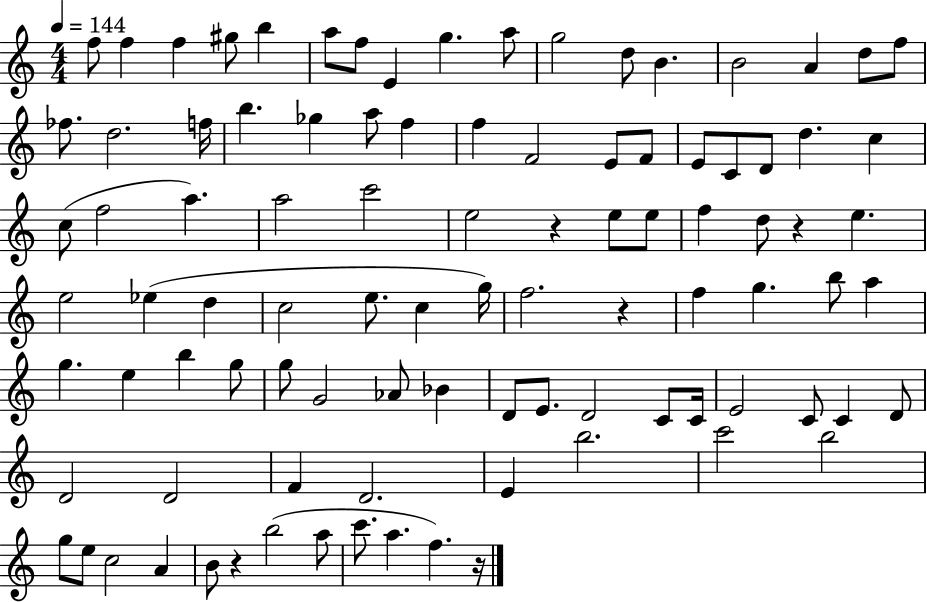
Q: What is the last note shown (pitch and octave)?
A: F5